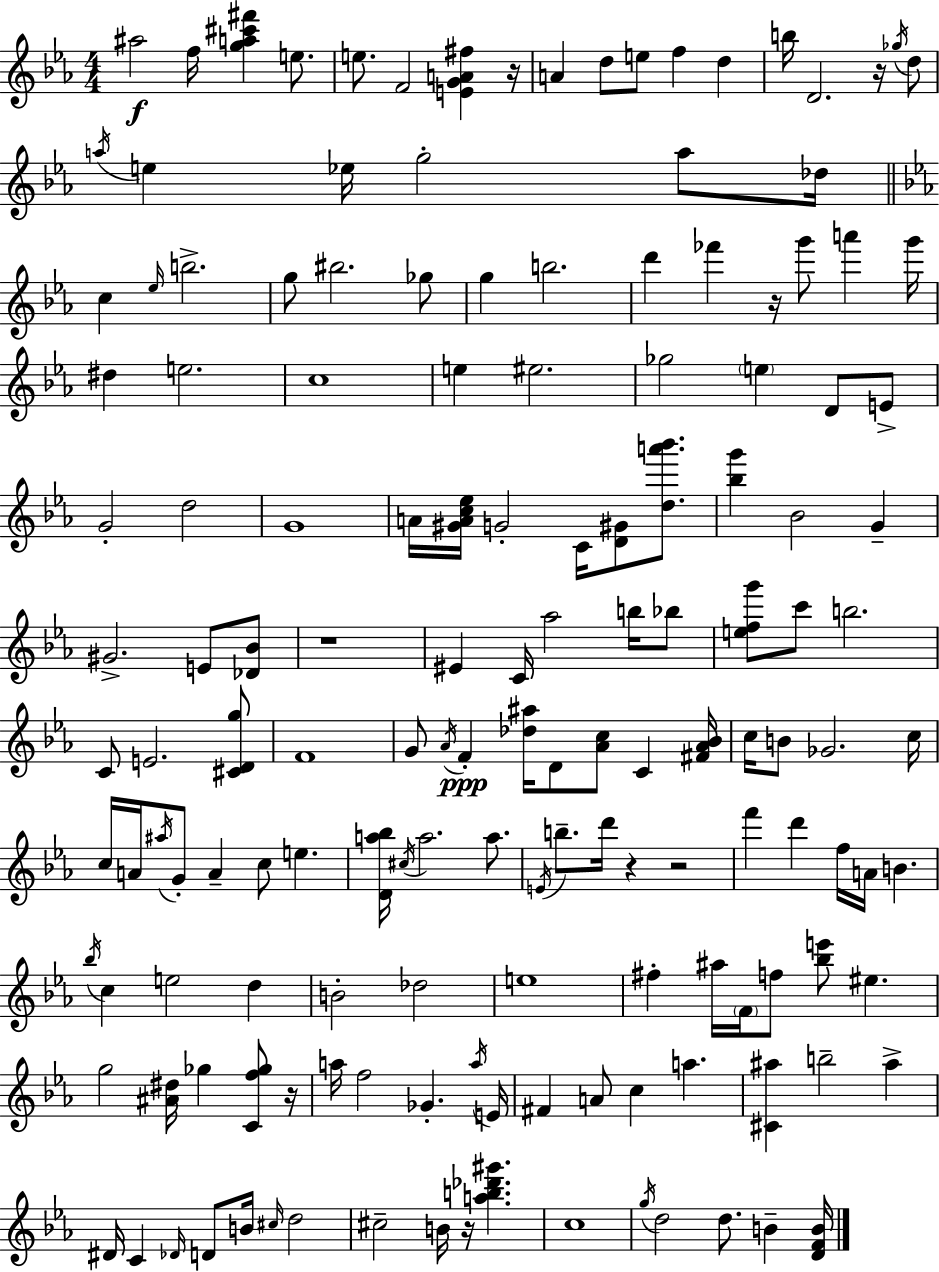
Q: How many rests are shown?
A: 8